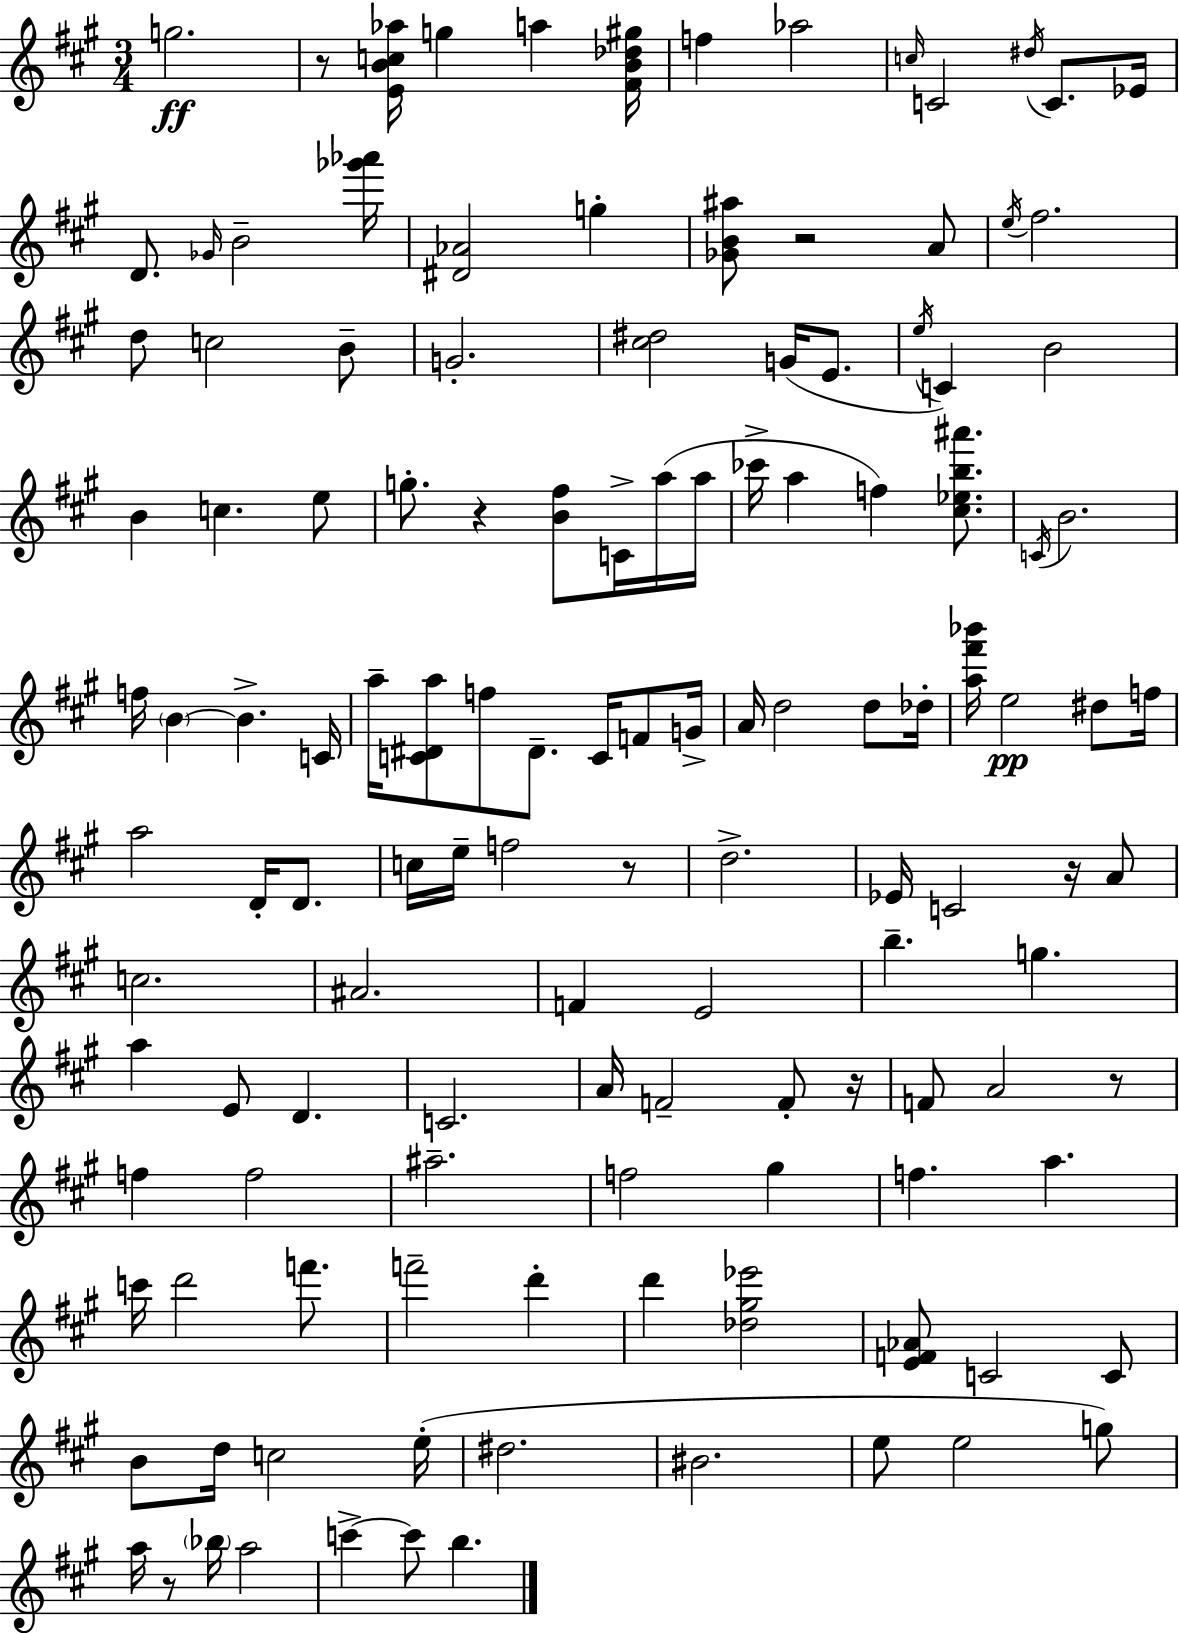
G5/h. R/e [E4,B4,C5,Ab5]/s G5/q A5/q [F#4,B4,Db5,G#5]/s F5/q Ab5/h {C5/s} C4/h {D#5/s} C4/e. Eb4/s D4/e. {Gb4/s} B4/h [Gb6,Ab6]/s [D#4,Ab4]/h G5/q [Gb4,B4,A#5]/e R/h A4/e {E5/s} F#5/h. D5/e C5/h B4/e G4/h. [C#5,D#5]/h G4/s E4/e. {E5/s} C4/q B4/h B4/q C5/q. E5/e G5/e. R/q [B4,F#5]/e C4/s A5/s A5/s Cb6/s A5/q F5/q [C#5,Eb5,B5,A#6]/e. {C4/s} B4/h. F5/s B4/q B4/q. C4/s A5/s [C4,D#4,A5]/e F5/e D#4/e. C4/s F4/e G4/s A4/s D5/h D5/e Db5/s [A5,F#6,Bb6]/s E5/h D#5/e F5/s A5/h D4/s D4/e. C5/s E5/s F5/h R/e D5/h. Eb4/s C4/h R/s A4/e C5/h. A#4/h. F4/q E4/h B5/q. G5/q. A5/q E4/e D4/q. C4/h. A4/s F4/h F4/e R/s F4/e A4/h R/e F5/q F5/h A#5/h. F5/h G#5/q F5/q. A5/q. C6/s D6/h F6/e. F6/h D6/q D6/q [Db5,G#5,Eb6]/h [E4,F4,Ab4]/e C4/h C4/e B4/e D5/s C5/h E5/s D#5/h. B#4/h. E5/e E5/h G5/e A5/s R/e Bb5/s A5/h C6/q C6/e B5/q.